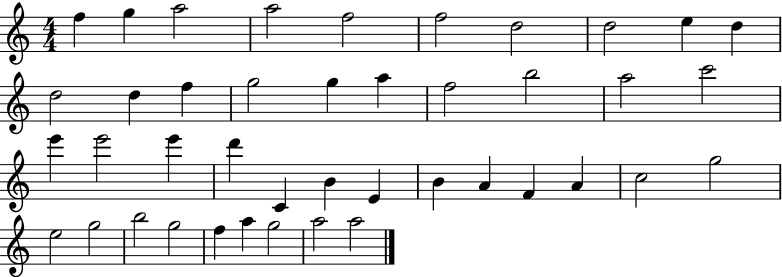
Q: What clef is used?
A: treble